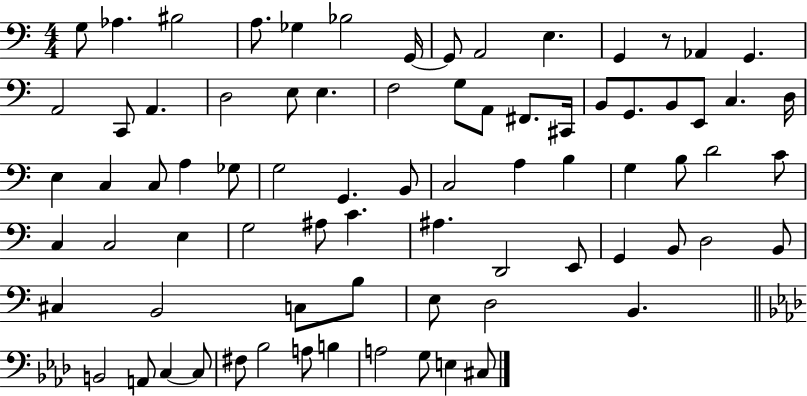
X:1
T:
M:4/4
L:1/8
K:C clef=bass
G, _A,3 ^B,4 | A,3/2 _G,2 _B,4 =G,,/2- | G,, A,,4 E,3 | G,,2 z _A,,2 G,,3 |
A,,4 C,, A,,3 | D,4 E, E,3 | F,4 G, A,, ^F,,3/2 ^C,,/2 | B,, G,,3/2 B,, E,, C,3 D,/2 |
E,2 C,2 C, A,2 _G, | G,4 G,,3 B,, | C,4 A,2 B,2 | G,2 B, D4 C |
C,2 C,4 E,2 | G,4 ^A, C3 | ^A,3 D,,4 E,, | G,,2 B,, D,4 B,, |
^C,2 B,,4 =C, B, | E, D,4 B,,3 ||
K:Fm clef=bass
=B,,4 =A,, C,2- C, | ^F, B,4 =A, =B,2 | =A,4 G, =E,2 ^C, |]